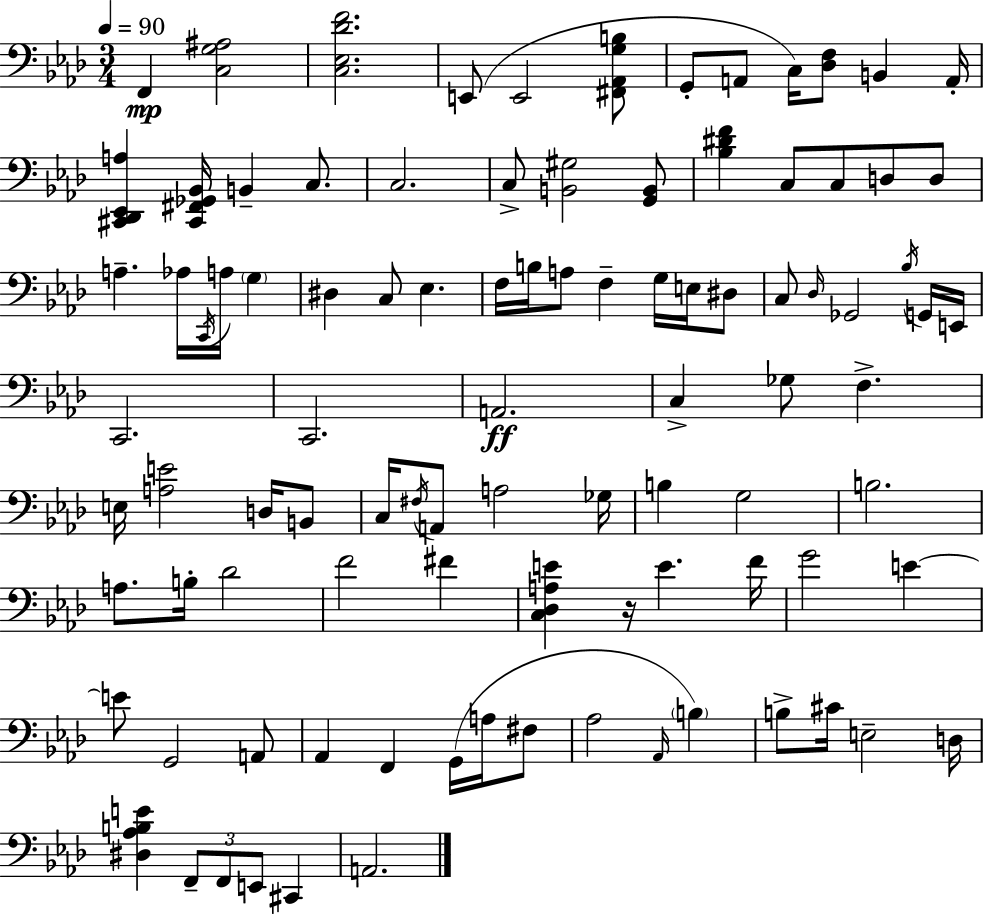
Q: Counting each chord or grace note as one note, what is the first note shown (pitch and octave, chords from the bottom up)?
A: F2